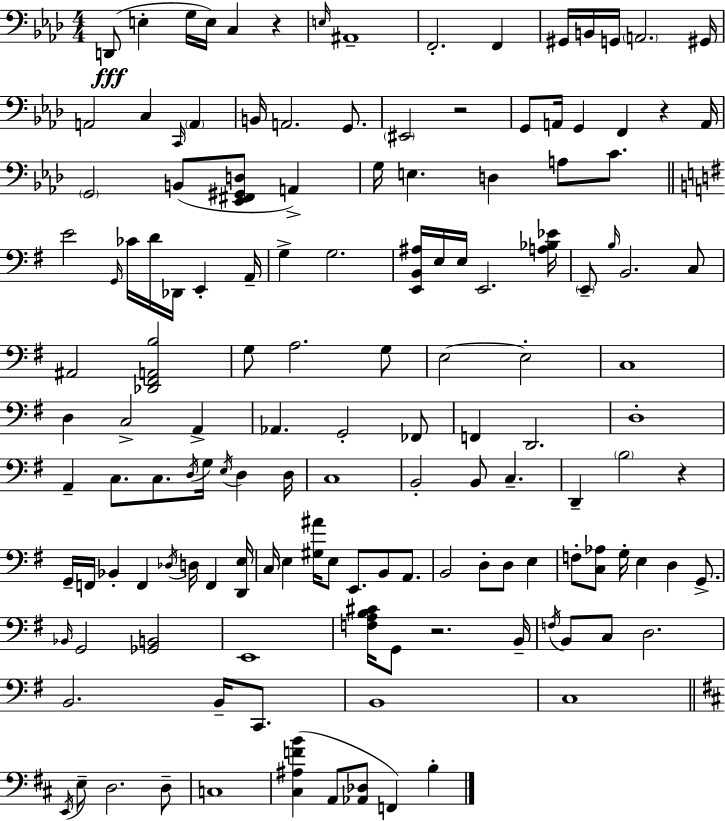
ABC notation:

X:1
T:
M:4/4
L:1/8
K:Fm clef=bass
(!fff!=D,, .=E,2 G,/2 =E,/2) C,2 z2 | {=E,/2} !tenuto!^A,,8 | .F,,6 F,,2 | ^G,,/2 =B,,/2 =G,,/2 =A,,6 ^G,,/2 |
=A,,4 C,2 {C,,/2} =A,,2 | =B,,/2 =A,,6 G,,3/2 | ^E,,4 z4 | G,, =A,,/2 G,,2 F,,2 z2 =A,,/2 |
G,,4 (=B,, [E,,^F,,^G,,=D,] !accent!=A,,2) | G,/2 =E,3 =D,2 =A, C3/2 ||
K:Em clef=bass
E4 {G,,/2} _C/2 D/2 _D,,/2 .E,,2 !tenuto!A,,/2 | !accent!G,2 G,6 | [E,,B,,^A,]/2 E,/2 E,/2 E,,6 [=A,_B,_E]/2 | !tenuto!E,, {B,/2} B,,6 C, |
^A,,4 [_D,,F,,=A,,B,]4 | G, A,6 G, | E,4- .E,4 | C,8 |
D,2 !accent!C,4 !accent!A,,2 | _A,,3 .G,,4 _F,, | =F,,2 D,,6 | .D,8 |
!tenuto!A,,2 C,3/2 C,3/2 {/D,/2} G,/2 {/E,/2} D,2 D,/2 | C,8 | .B,,4 B,, !tenuto!C,3 | !tenuto!D,,2 B,4 z2 |
!tenuto!G,,/2 =F,,/2 ._B,,2 =F,,2 {/_D,/2} =D,/2 =F,,2 [=D,,E,]/2 | C,/2 E,2 [^G,^A]/2 E, E,,3/2 B,, =A,,3/2 | B,,4 .D, D, E,2 | .=F, [C,_A,] .G,/2 E,2 D,2 !accent!G,,3/2 |
{_B,,/2} G,,4 [_G,,=B,,]4 | E,,8 | [=F,A,B,^C]/2 G,, z6 !tenuto!B,,/2 | {/=F,/2} B,, C, D,6 |
B,,6 !tenuto!B,,/2 C,,3/2 | B,,8 | C,8 ||
K:Bm clef=bass
{/E,,/2} !tenuto!E, D,6 !tenuto!D, | =C,8 | ([C,^A,=FB]2 =A,, [_A,,_D,] =F,,2) .B,2 |]